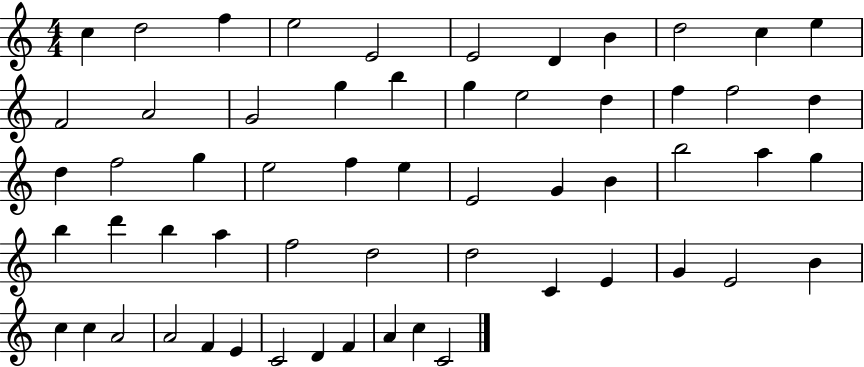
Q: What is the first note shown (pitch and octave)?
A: C5